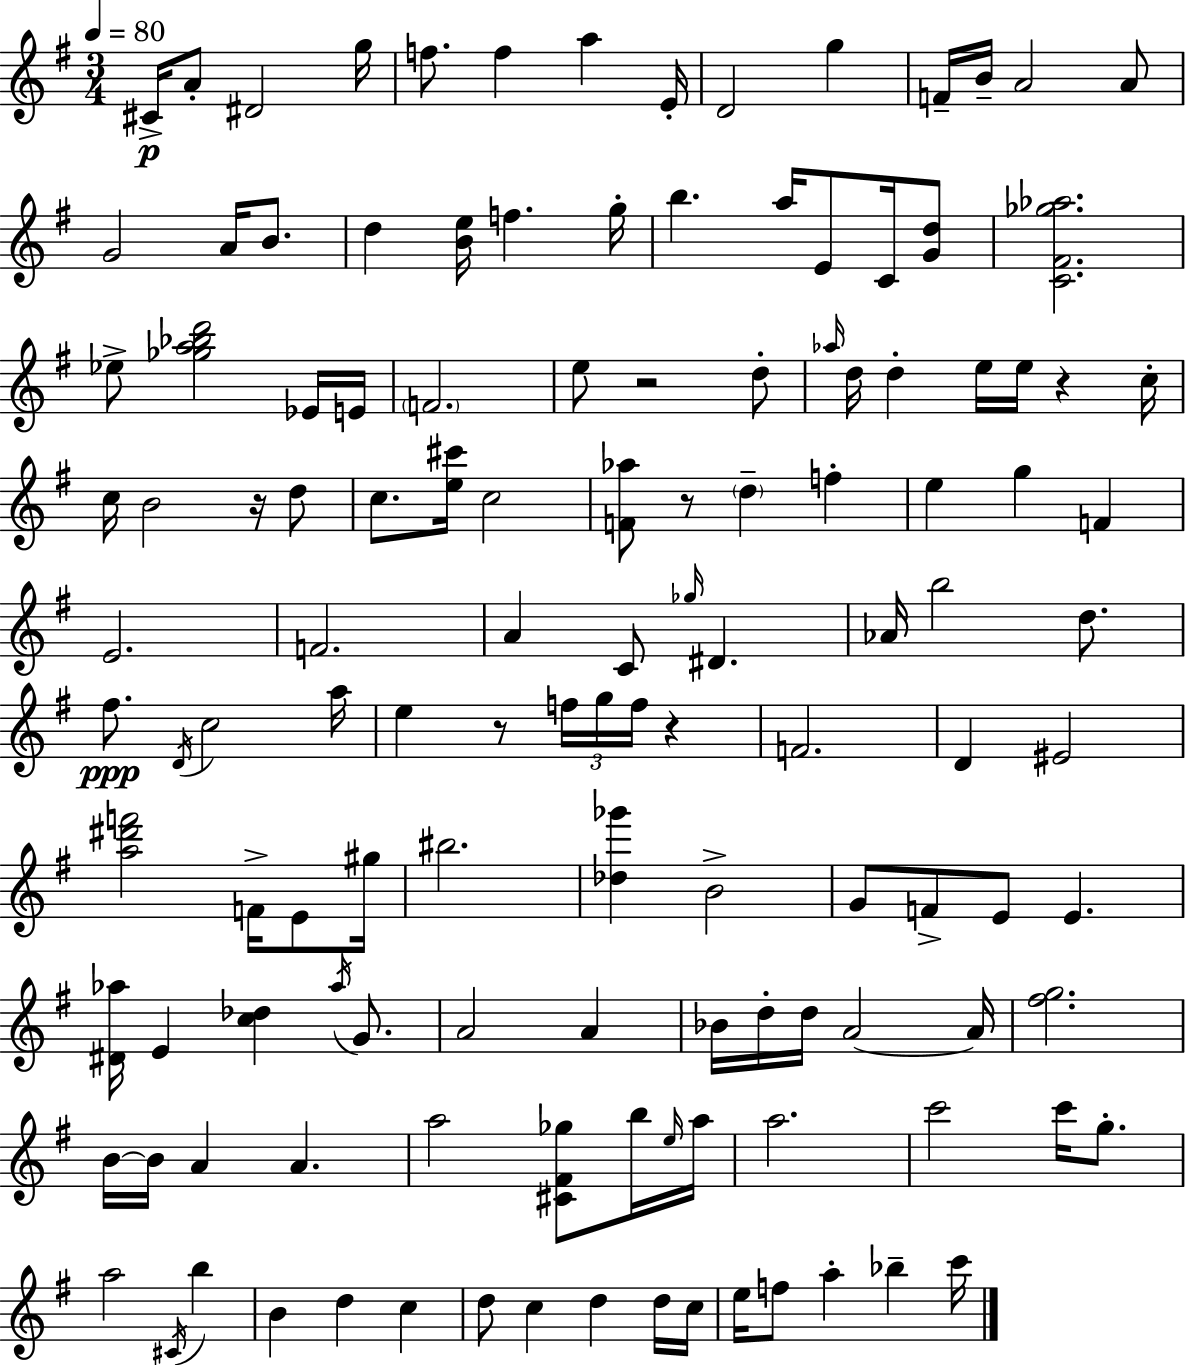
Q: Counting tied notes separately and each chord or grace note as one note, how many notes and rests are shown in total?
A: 131